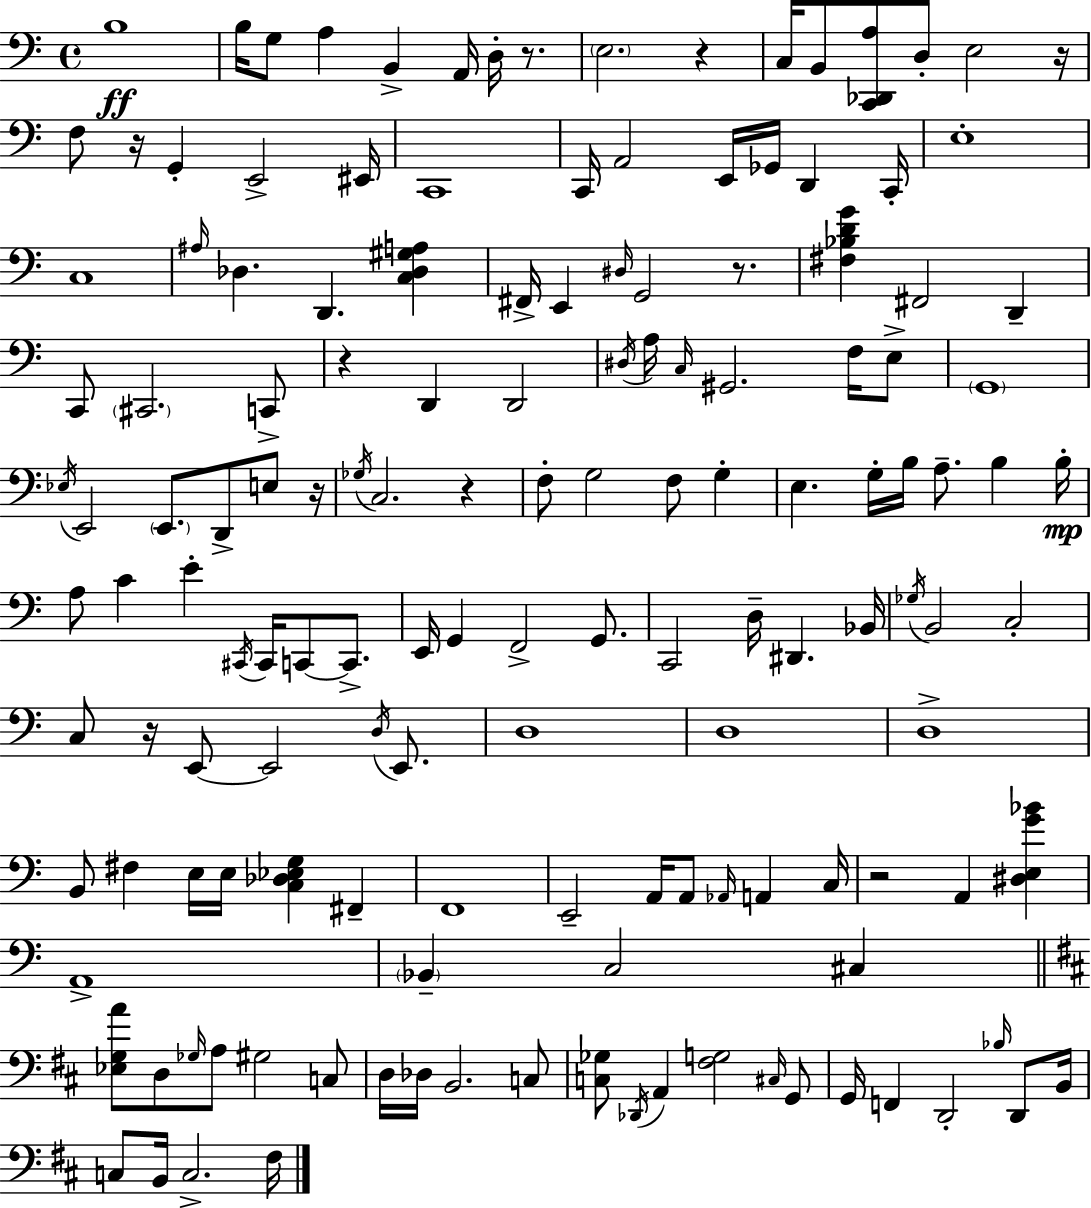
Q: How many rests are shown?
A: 10